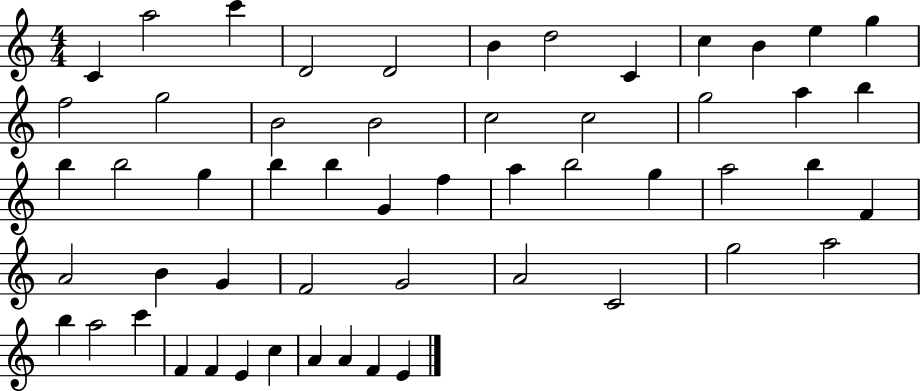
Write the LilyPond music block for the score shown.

{
  \clef treble
  \numericTimeSignature
  \time 4/4
  \key c \major
  c'4 a''2 c'''4 | d'2 d'2 | b'4 d''2 c'4 | c''4 b'4 e''4 g''4 | \break f''2 g''2 | b'2 b'2 | c''2 c''2 | g''2 a''4 b''4 | \break b''4 b''2 g''4 | b''4 b''4 g'4 f''4 | a''4 b''2 g''4 | a''2 b''4 f'4 | \break a'2 b'4 g'4 | f'2 g'2 | a'2 c'2 | g''2 a''2 | \break b''4 a''2 c'''4 | f'4 f'4 e'4 c''4 | a'4 a'4 f'4 e'4 | \bar "|."
}